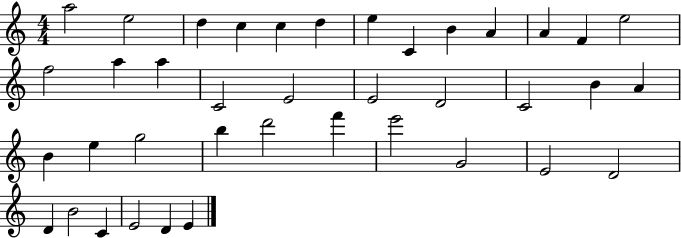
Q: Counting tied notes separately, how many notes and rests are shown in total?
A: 39